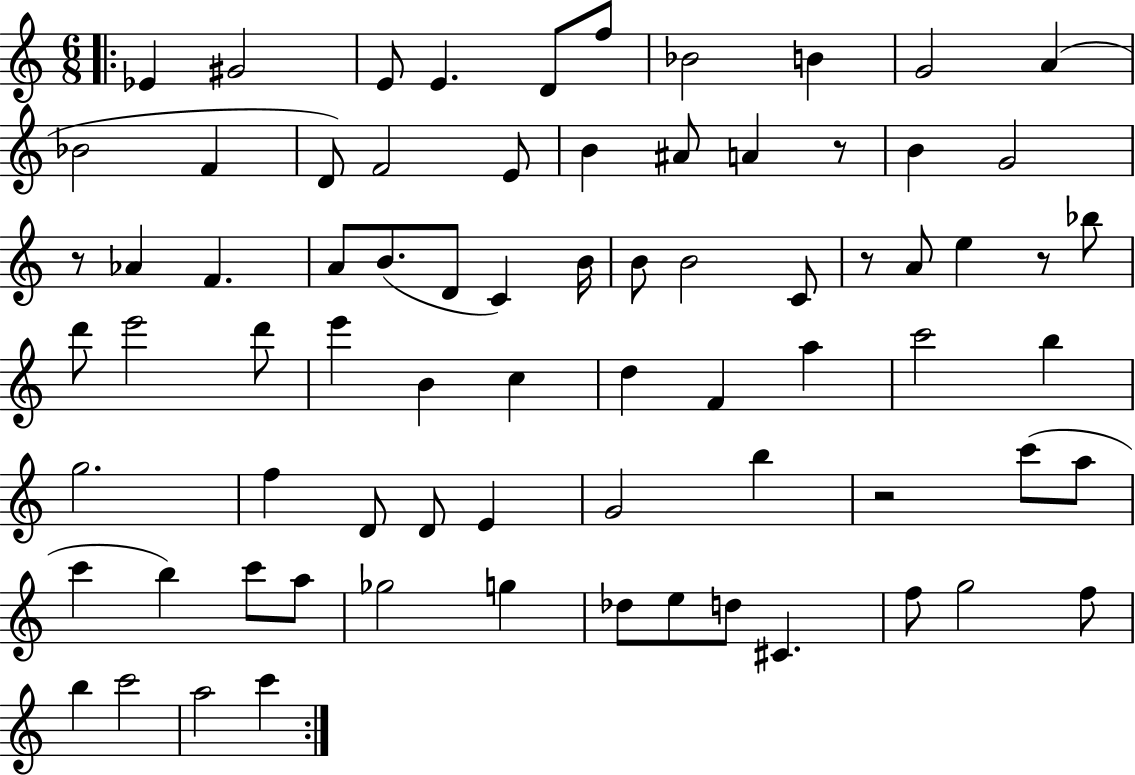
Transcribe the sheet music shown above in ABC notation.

X:1
T:
M:6/8
L:1/8
K:C
|: _E2 ^G4 | E E3 D f | _B4 =B2 | G4 (A2 |
_B4 F2 | D) F4 E | B2 ^A =A2 z | B2 G4 |
z _A2 F3 | A (B3/2 D C2) B/2 | B B4 C | z A e2 z _b |
d' e'4 d' | e'2 B2 c2 | d2 F2 a2 | c'4 b2 |
g6 | f2 D D E2 | G4 b2 | z4 (c' a |
c'2 b2) c' a | _g4 =g2 | _d e =d ^C3 | f g4 f |
b2 c'4 | a4 c'2 :|